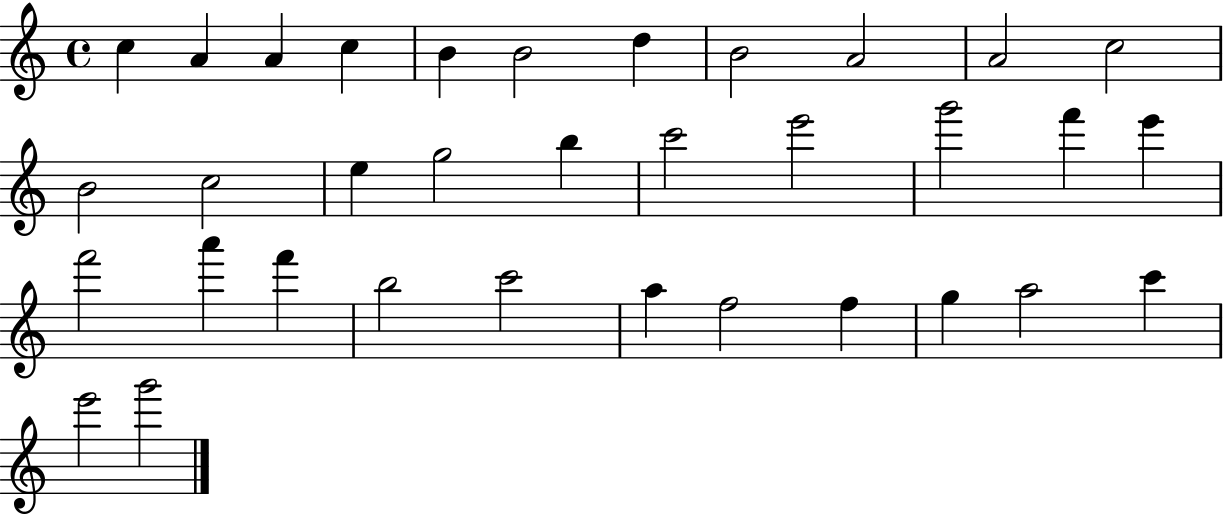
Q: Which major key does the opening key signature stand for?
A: C major